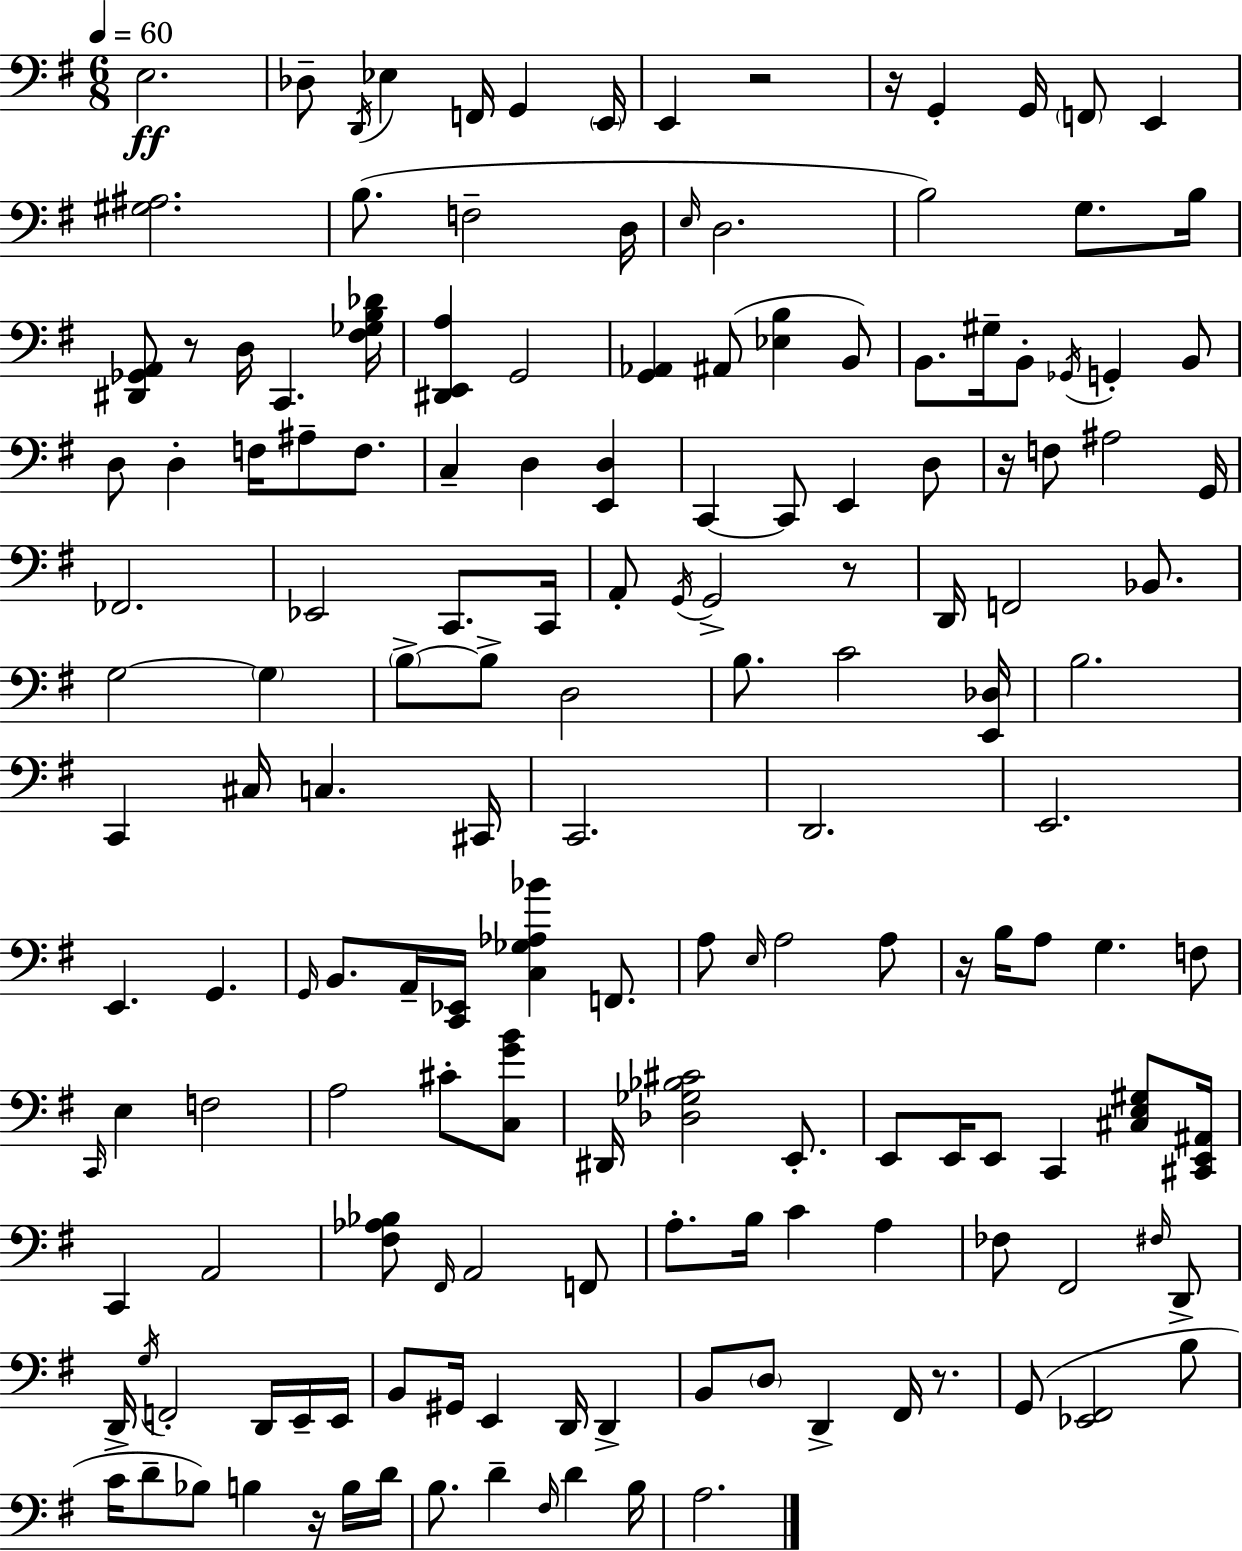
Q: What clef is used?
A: bass